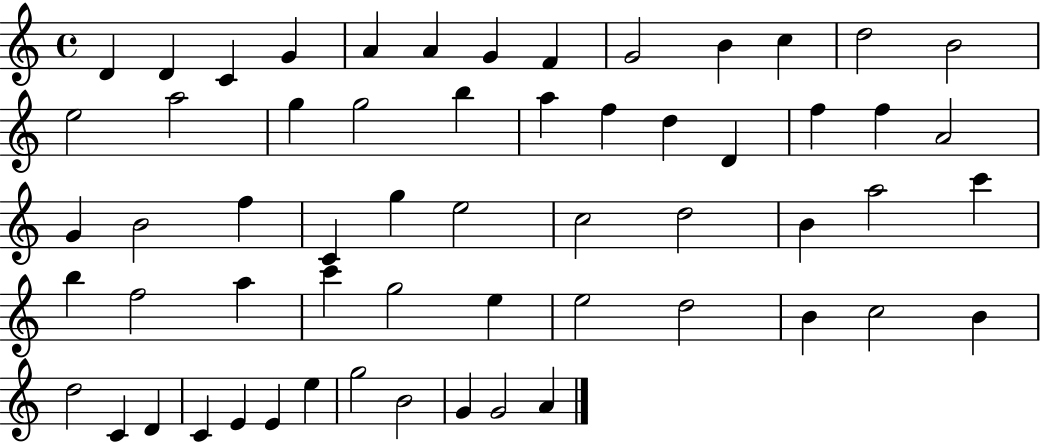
D4/q D4/q C4/q G4/q A4/q A4/q G4/q F4/q G4/h B4/q C5/q D5/h B4/h E5/h A5/h G5/q G5/h B5/q A5/q F5/q D5/q D4/q F5/q F5/q A4/h G4/q B4/h F5/q C4/q G5/q E5/h C5/h D5/h B4/q A5/h C6/q B5/q F5/h A5/q C6/q G5/h E5/q E5/h D5/h B4/q C5/h B4/q D5/h C4/q D4/q C4/q E4/q E4/q E5/q G5/h B4/h G4/q G4/h A4/q